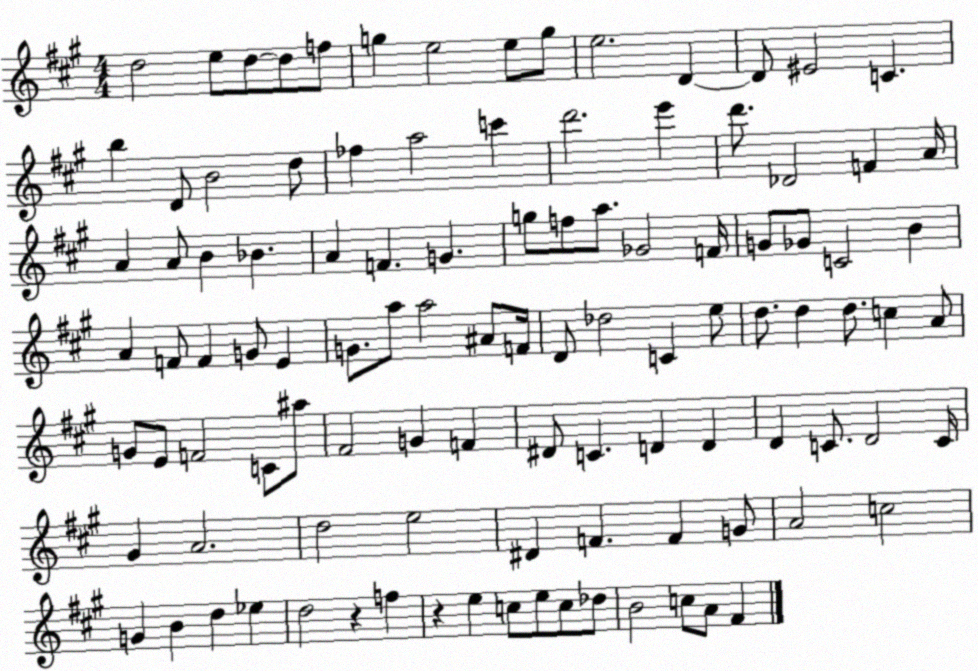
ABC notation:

X:1
T:
M:4/4
L:1/8
K:A
d4 e d- d =f | =g2 e4 e =g | e6 D2- | D ^E4 =C3 |
b2 D B4 d | _f2 a4 =c'2 | d'6 e'2 | d'3/2 _D4 =F2 A/2 |
A2 A B2 _B3 | A2 =F3 =G3 | =g =f a3/2 _G4 =F/2 | =G _G =C4 B2 |
A2 =F =F2 =G E2 | =G3/2 a a4 ^A =F/2 | D _d4 =C2 e | d3/2 d2 d3/2 =c2 A |
=G E =F4 =C ^a | F4 =G2 =F2 | ^D =C3 =D2 =D2 | D2 =C3/2 D4 =C/2 |
G2 A6 | d4 e4 | ^D2 =F3 =F2 =G | A4 =c4 |
=G2 B2 d2 _e2 | d4 z2 =f2 | z2 e2 =c e =c _d | B4 =c A F2 |]